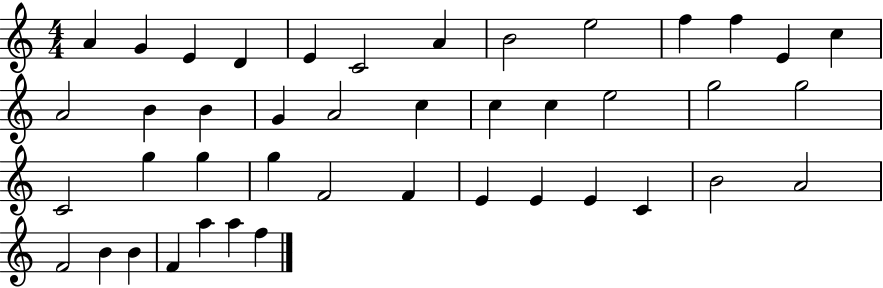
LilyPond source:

{
  \clef treble
  \numericTimeSignature
  \time 4/4
  \key c \major
  a'4 g'4 e'4 d'4 | e'4 c'2 a'4 | b'2 e''2 | f''4 f''4 e'4 c''4 | \break a'2 b'4 b'4 | g'4 a'2 c''4 | c''4 c''4 e''2 | g''2 g''2 | \break c'2 g''4 g''4 | g''4 f'2 f'4 | e'4 e'4 e'4 c'4 | b'2 a'2 | \break f'2 b'4 b'4 | f'4 a''4 a''4 f''4 | \bar "|."
}